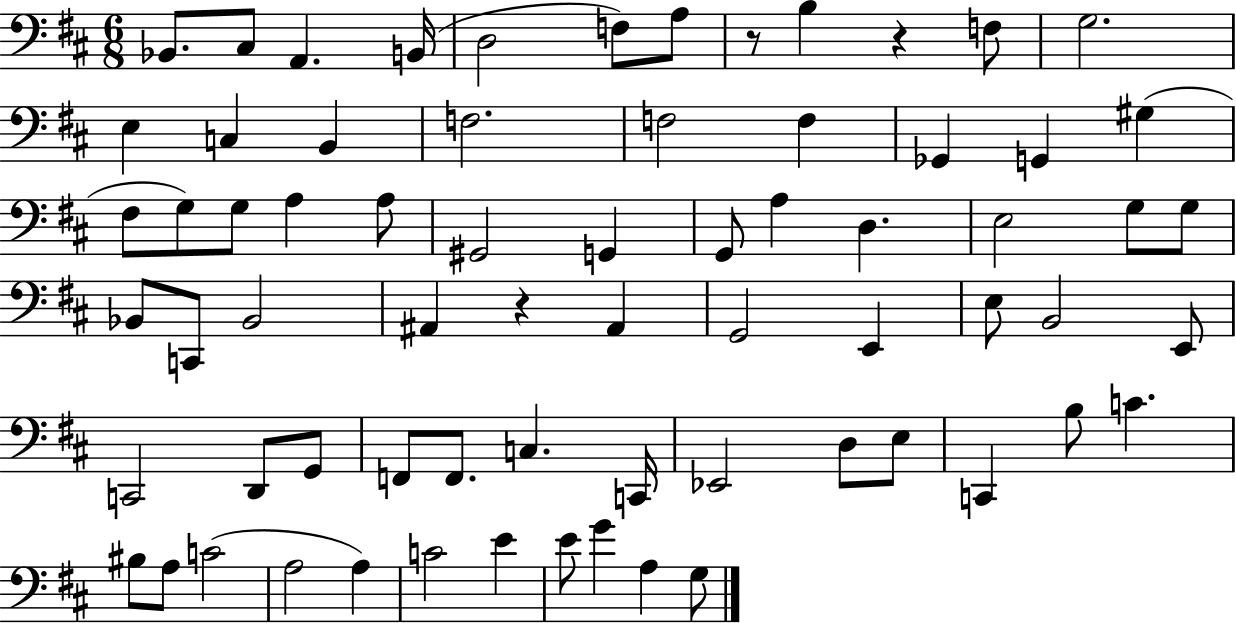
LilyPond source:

{
  \clef bass
  \numericTimeSignature
  \time 6/8
  \key d \major
  bes,8. cis8 a,4. b,16( | d2 f8) a8 | r8 b4 r4 f8 | g2. | \break e4 c4 b,4 | f2. | f2 f4 | ges,4 g,4 gis4( | \break fis8 g8) g8 a4 a8 | gis,2 g,4 | g,8 a4 d4. | e2 g8 g8 | \break bes,8 c,8 bes,2 | ais,4 r4 ais,4 | g,2 e,4 | e8 b,2 e,8 | \break c,2 d,8 g,8 | f,8 f,8. c4. c,16 | ees,2 d8 e8 | c,4 b8 c'4. | \break bis8 a8 c'2( | a2 a4) | c'2 e'4 | e'8 g'4 a4 g8 | \break \bar "|."
}